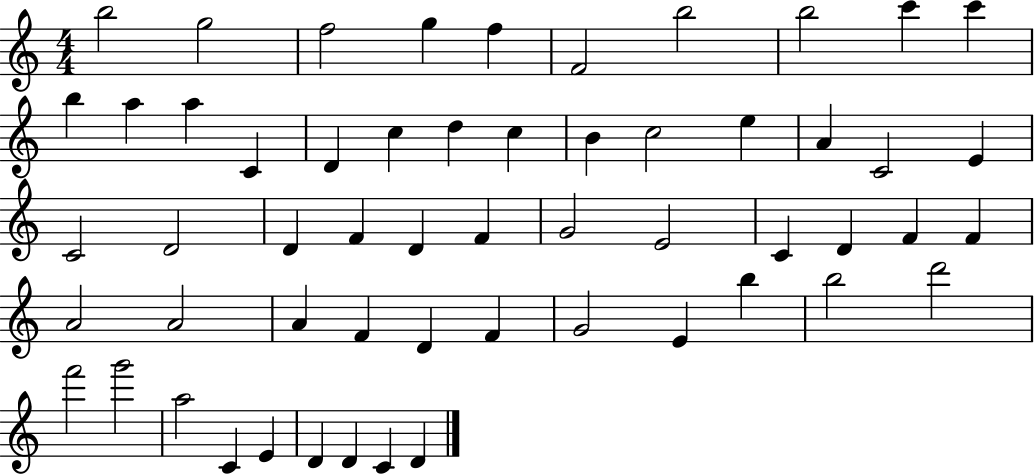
X:1
T:
M:4/4
L:1/8
K:C
b4 g4 | f4 g2 f2 | F4 b4 | b4 c'2 c'2 |
b2 a2 a2 C2 | D2 c2 d2 c2 | B2 c4 e2 | A2 C4 E2 |
C4 D4 | D2 F2 D2 F2 | G4 E4 | C2 D2 F2 F2 |
A4 A4 | A2 F2 D2 F2 | G4 E2 b2 | b4 d'4 |
f'4 g'4 | a4 C2 E2 | D2 D2 C2 D2 |]